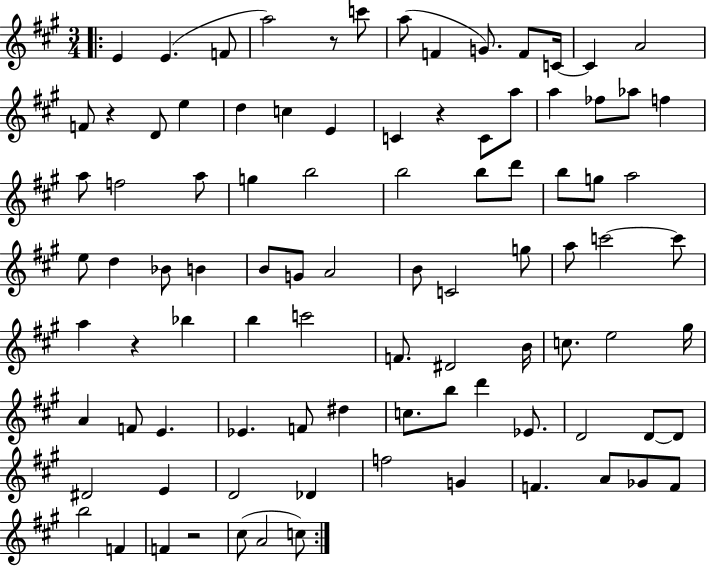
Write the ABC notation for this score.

X:1
T:
M:3/4
L:1/8
K:A
|: E2 (E3 =F | a4) z =c' | (a =F2 =G3/2) =F =C/2- | =C2 A4 |
=F z2 D e2 | d2 =c2 E2 | =C2 z2 =C a | a2 _f _a =f2 |
a =f4 a | =g2 b4 | b4 b d' | b =g a4 |
e d2 _B =B2 | B =G A4 | B =C4 =g | a =c'4- =c' |
a2 z2 _b2 | b2 =c'4 | =F3/2 ^D4 B/2 | =c3/2 e4 g/2 |
A2 =F E3 | _E3 =F ^d2 | =c3/2 b d'2 _E3/2 | D4 D- D |
^D4 E2 | D4 _D2 | =f4 =G2 | =F3 A _G =F |
b4 =F2 | =F2 z4 | (c A4 =c) :|